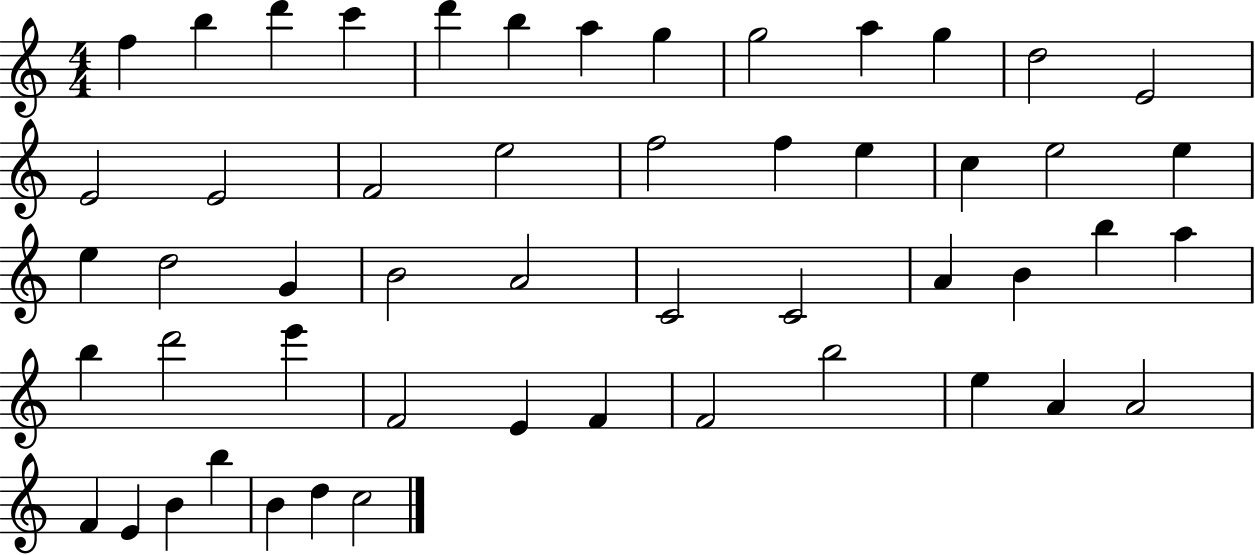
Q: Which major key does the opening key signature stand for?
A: C major